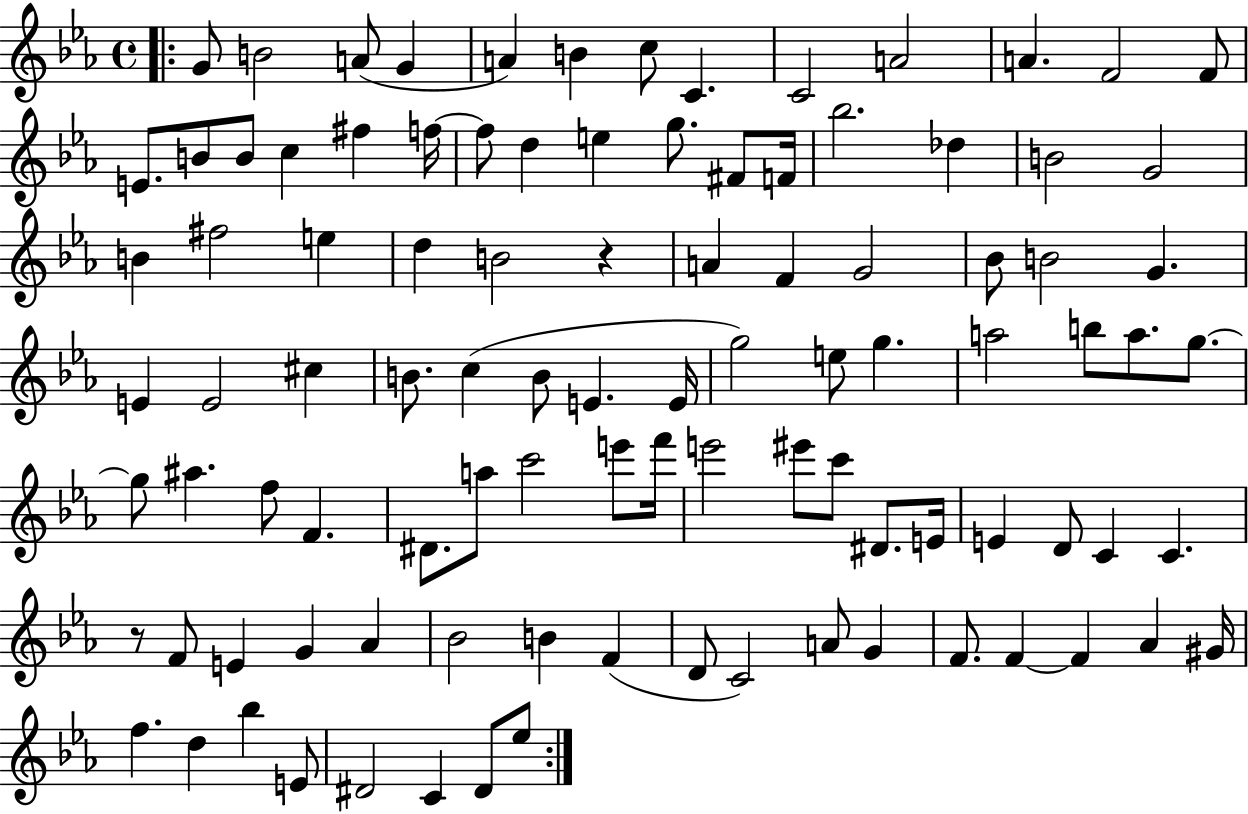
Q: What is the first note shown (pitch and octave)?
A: G4